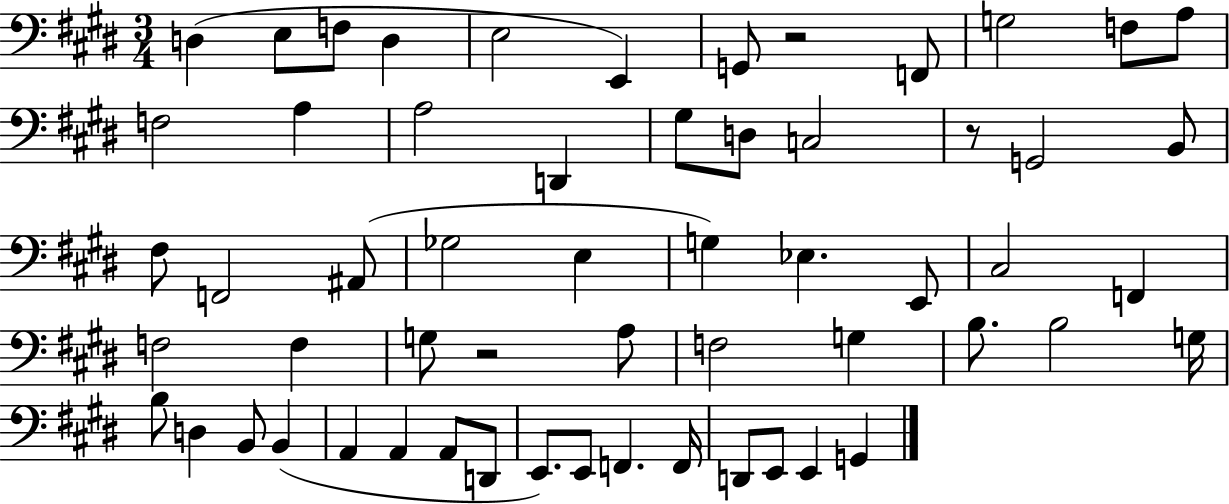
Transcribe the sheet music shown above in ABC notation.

X:1
T:
M:3/4
L:1/8
K:E clef=bass
(=D,2 E, =F, =D,2 | E,4 E,,2) | =G,, z4 =F,, | =G,4 =F, A, |
=F,4 A,2 | A,4 =D,,2 | G, =D, =C,4 | z =G,,4 B,, |
F, =F,,4 (^A,, | _G,4 E,2 | =G,2) _E,3 =E,, | C,4 =F,,2 |
=F,4 =F,2 | =G, z4 A, | =F,4 =G,2 | B,3/2 B,4 =G,/2 |
B, =D,2 B,, (B,,2 | A,,2 A,,2 A,, =D,, | E,,3/2) E,, =F,,3 =F,,/2 | =D,, E,, E,,2 =G,,2 |]